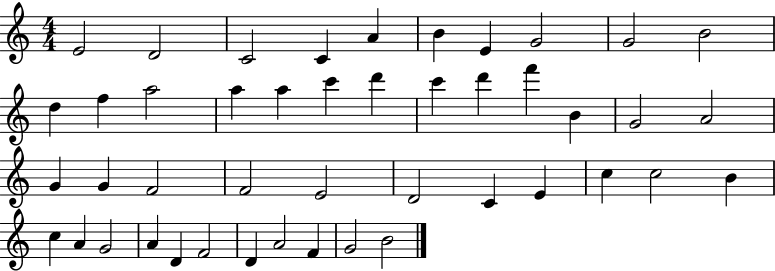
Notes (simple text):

E4/h D4/h C4/h C4/q A4/q B4/q E4/q G4/h G4/h B4/h D5/q F5/q A5/h A5/q A5/q C6/q D6/q C6/q D6/q F6/q B4/q G4/h A4/h G4/q G4/q F4/h F4/h E4/h D4/h C4/q E4/q C5/q C5/h B4/q C5/q A4/q G4/h A4/q D4/q F4/h D4/q A4/h F4/q G4/h B4/h